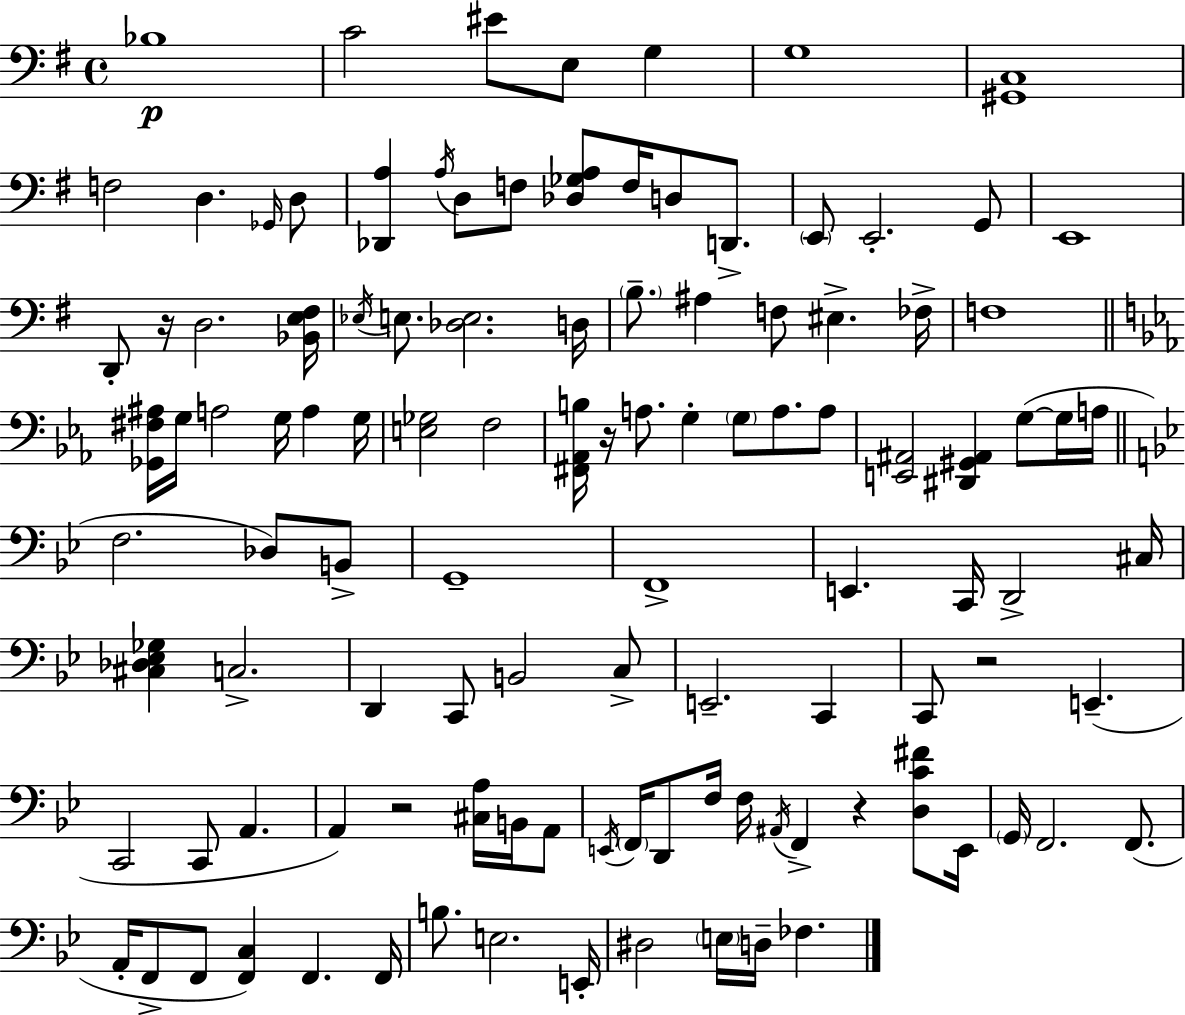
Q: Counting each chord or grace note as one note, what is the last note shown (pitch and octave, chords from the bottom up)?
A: Fb3